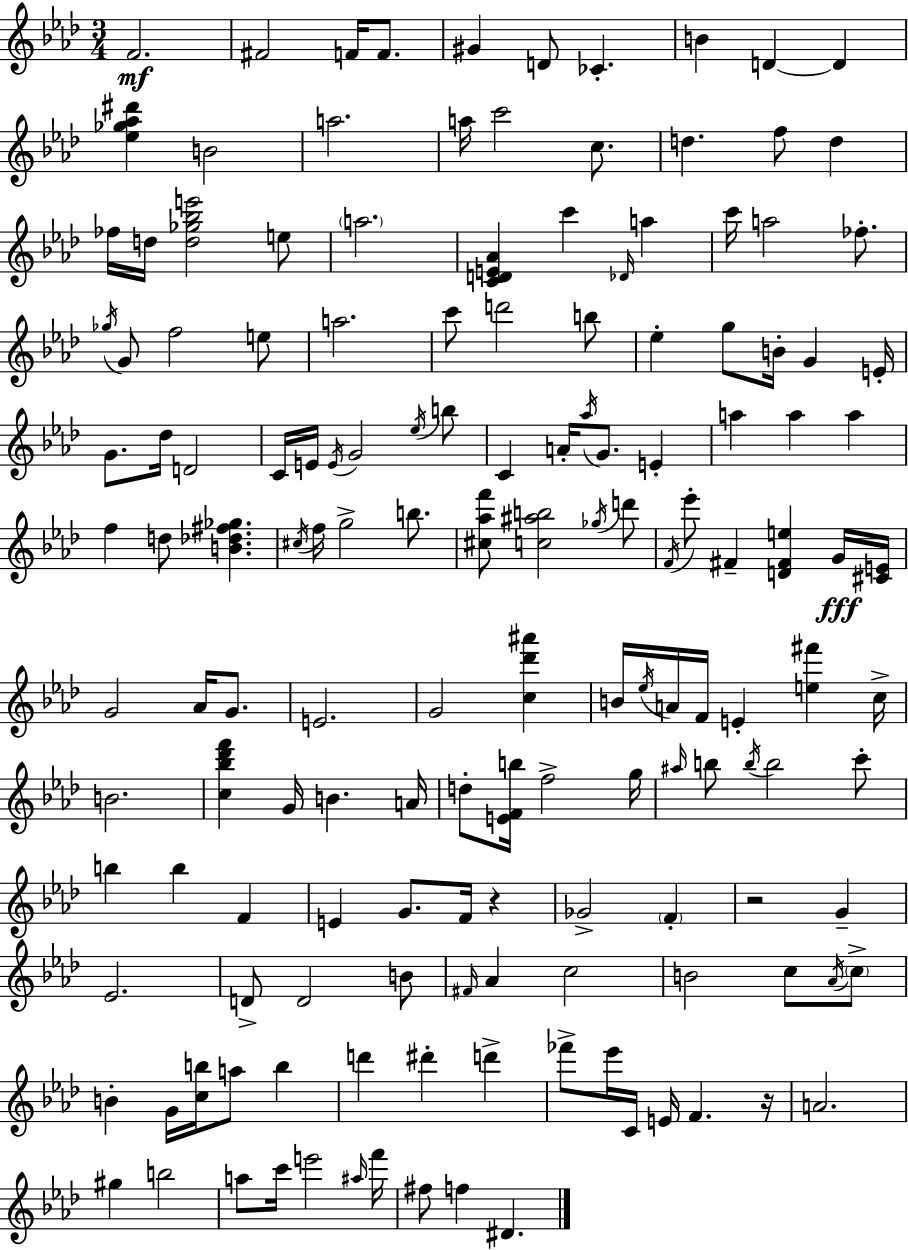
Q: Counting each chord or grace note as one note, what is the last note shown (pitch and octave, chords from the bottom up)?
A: D#4